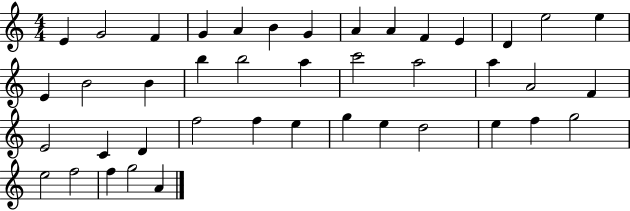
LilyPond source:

{
  \clef treble
  \numericTimeSignature
  \time 4/4
  \key c \major
  e'4 g'2 f'4 | g'4 a'4 b'4 g'4 | a'4 a'4 f'4 e'4 | d'4 e''2 e''4 | \break e'4 b'2 b'4 | b''4 b''2 a''4 | c'''2 a''2 | a''4 a'2 f'4 | \break e'2 c'4 d'4 | f''2 f''4 e''4 | g''4 e''4 d''2 | e''4 f''4 g''2 | \break e''2 f''2 | f''4 g''2 a'4 | \bar "|."
}